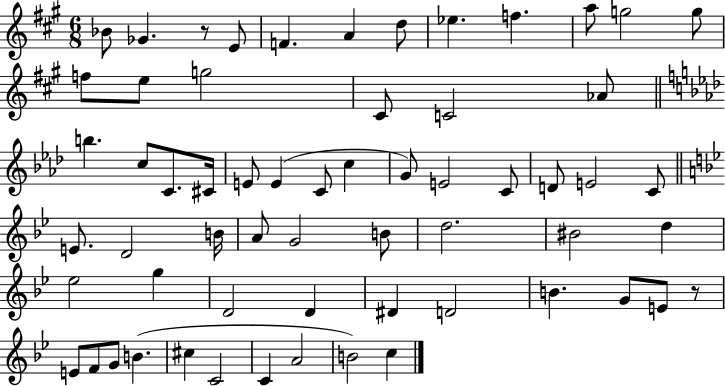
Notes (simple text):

Bb4/e Gb4/q. R/e E4/e F4/q. A4/q D5/e Eb5/q. F5/q. A5/e G5/h G5/e F5/e E5/e G5/h C#4/e C4/h Ab4/e B5/q. C5/e C4/e. C#4/s E4/e E4/q C4/e C5/q G4/e E4/h C4/e D4/e E4/h C4/e E4/e. D4/h B4/s A4/e G4/h B4/e D5/h. B#4/h D5/q Eb5/h G5/q D4/h D4/q D#4/q D4/h B4/q. G4/e E4/e R/e E4/e F4/e G4/e B4/q. C#5/q C4/h C4/q A4/h B4/h C5/q